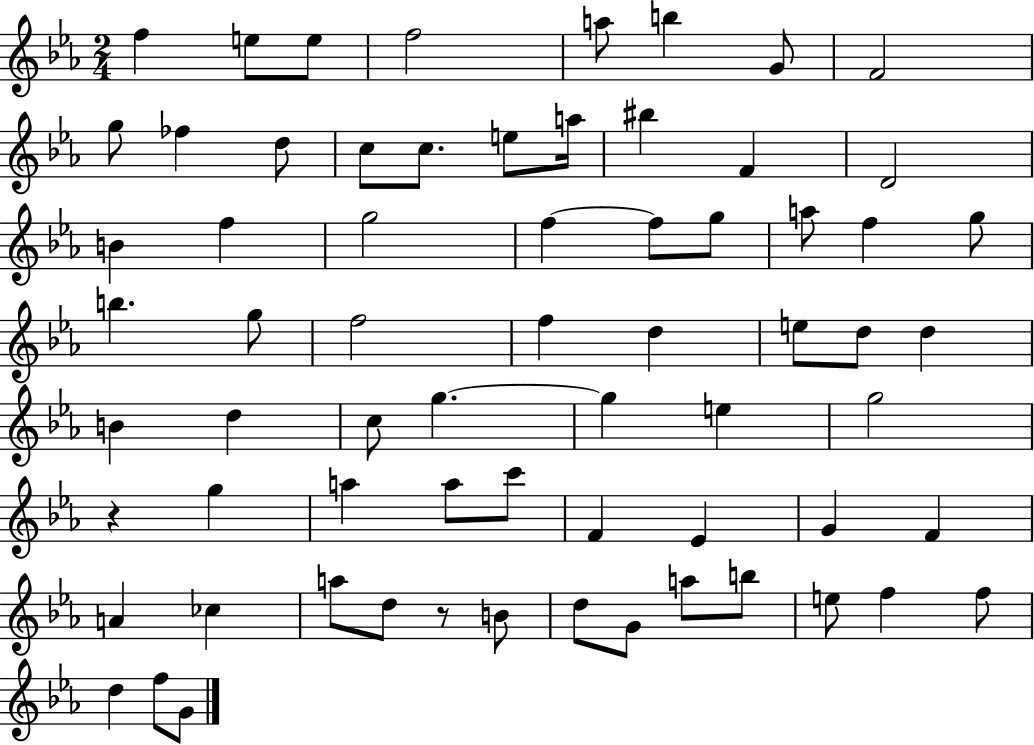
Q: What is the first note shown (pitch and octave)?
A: F5